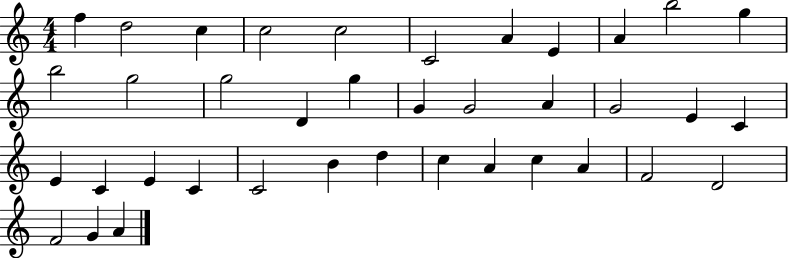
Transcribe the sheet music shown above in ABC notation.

X:1
T:
M:4/4
L:1/8
K:C
f2 d4 c2 | c4 c4 | C4 A2 E2 | A2 b4 g2 |
b4 g4 | g4 D2 g2 | G2 G4 A2 | G4 E2 C2 |
E2 C2 E2 C2 | C4 B2 d2 | c2 A2 c2 A2 | F4 D4 |
F4 G2 A2 |]